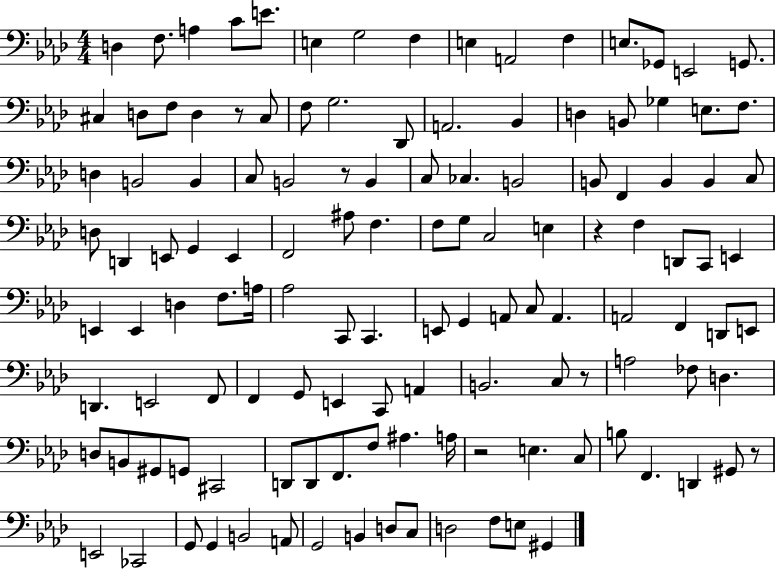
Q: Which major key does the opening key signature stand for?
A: Ab major